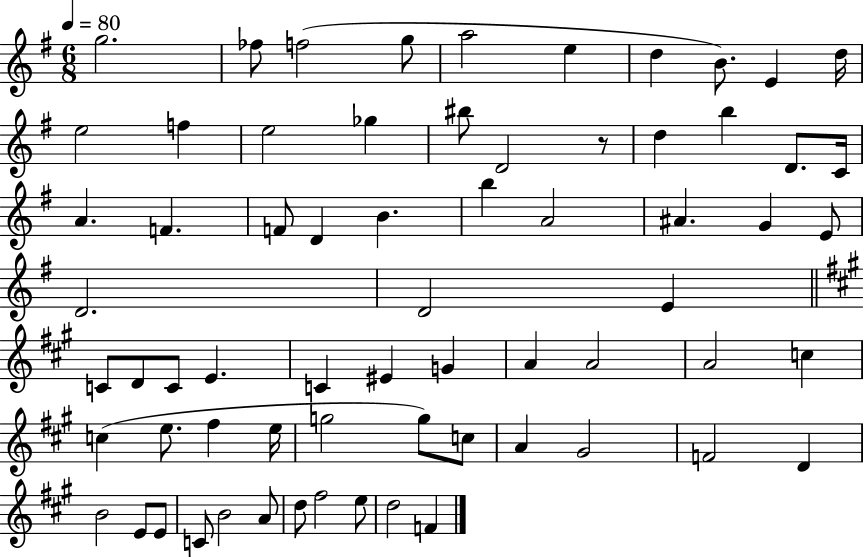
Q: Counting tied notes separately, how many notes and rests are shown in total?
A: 67